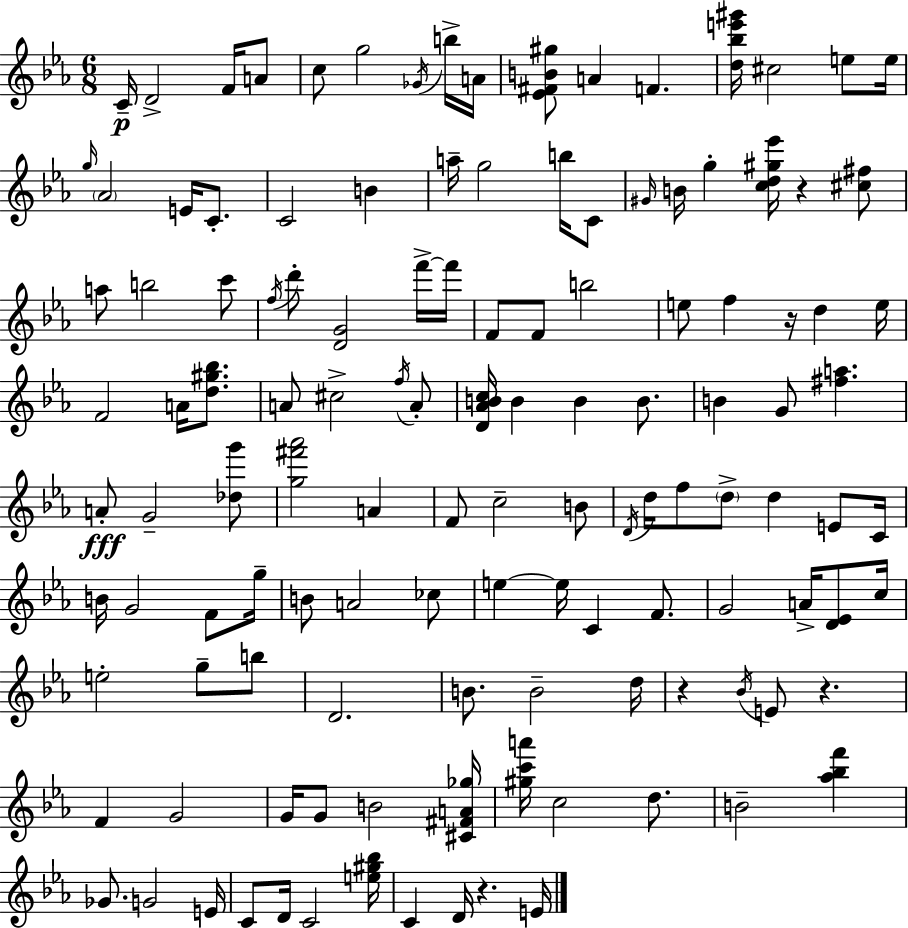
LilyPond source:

{
  \clef treble
  \numericTimeSignature
  \time 6/8
  \key c \minor
  c'16--\p d'2-> f'16 a'8 | c''8 g''2 \acciaccatura { ges'16 } b''16-> a'16 | <ees' fis' b' gis''>8 a'4 f'4. | <d'' bes'' e''' gis'''>16 cis''2 e''8 e''16 | \break \grace { g''16 } \parenthesize aes'2 e'16 c'8.-. | c'2 b'4 | a''16-- g''2 b''16 c'8 | \grace { gis'16 } b'16 g''4-. <c'' d'' gis'' ees'''>16 r4 <cis'' fis''>8 | \break a''8 b''2 c'''8 | \acciaccatura { f''16 } d'''8-. <d' g'>2 f'''16->~ f'''16 | f'8 f'8 b''2 | e''8 f''4 r16 d''4 e''16 | \break f'2 a'16 <d'' gis'' bes''>8. | a'8 cis''2-> \acciaccatura { f''16 } a'8-. | <d' aes' b' c''>16 b'4 b'4 b'8. | b'4 g'8 <fis'' a''>4. | \break a'8-.\fff g'2-- <des'' g'''>8 | <g'' fis''' aes'''>2 a'4 | f'8 c''2-- b'8 | \acciaccatura { d'16 } d''16 f''8 \parenthesize d''8-> d''4 e'8 c'16 | \break b'16 g'2 f'8 g''16-- | b'8 a'2 ces''8 | e''4~ e''16 c'4 f'8. | g'2 a'16-> <d' ees'>8 c''16 | \break e''2-. g''8-- b''8 | d'2. | b'8. b'2-- d''16 | r4 \acciaccatura { bes'16 } e'8 r4. | \break f'4 g'2 | g'16 g'8 b'2 <cis' fis' a' ges''>16 | <gis'' c''' a'''>16 c''2 d''8. | b'2-- <aes'' bes'' f'''>4 | \break ges'8. g'2 e'16 | c'8 d'16 c'2 <e'' gis'' bes''>16 | c'4 d'16 r4. e'16 | \bar "|."
}